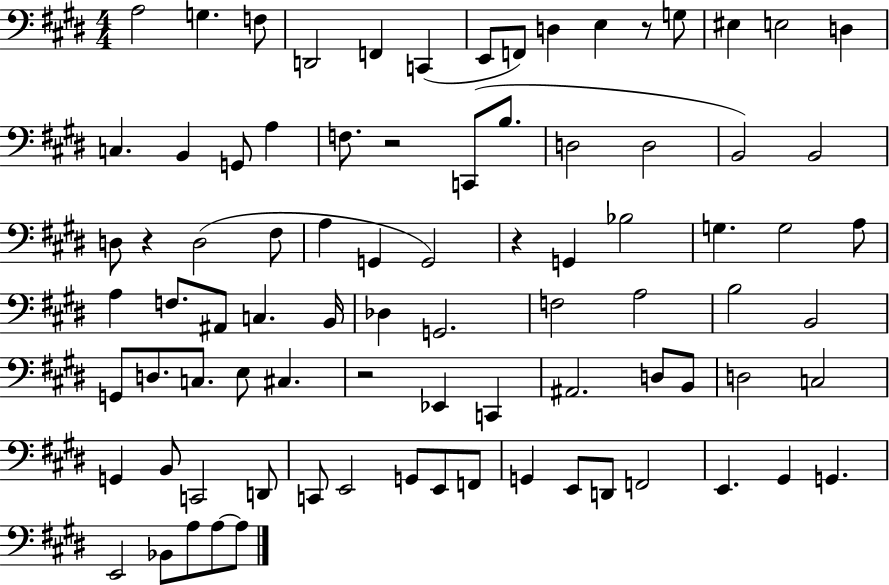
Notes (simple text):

A3/h G3/q. F3/e D2/h F2/q C2/q E2/e F2/e D3/q E3/q R/e G3/e E#3/q E3/h D3/q C3/q. B2/q G2/e A3/q F3/e. R/h C2/e B3/e. D3/h D3/h B2/h B2/h D3/e R/q D3/h F#3/e A3/q G2/q G2/h R/q G2/q Bb3/h G3/q. G3/h A3/e A3/q F3/e. A#2/e C3/q. B2/s Db3/q G2/h. F3/h A3/h B3/h B2/h G2/e D3/e. C3/e. E3/e C#3/q. R/h Eb2/q C2/q A#2/h. D3/e B2/e D3/h C3/h G2/q B2/e C2/h D2/e C2/e E2/h G2/e E2/e F2/e G2/q E2/e D2/e F2/h E2/q. G#2/q G2/q. E2/h Bb2/e A3/e A3/e A3/e